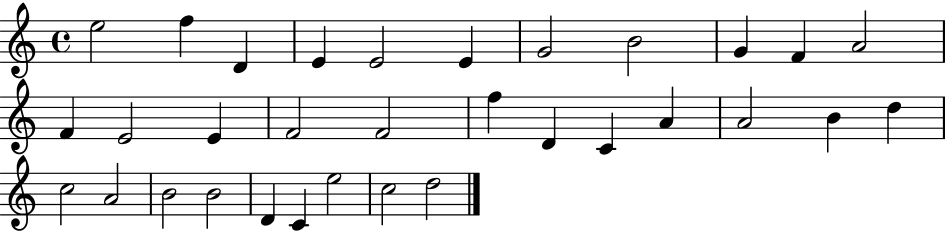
E5/h F5/q D4/q E4/q E4/h E4/q G4/h B4/h G4/q F4/q A4/h F4/q E4/h E4/q F4/h F4/h F5/q D4/q C4/q A4/q A4/h B4/q D5/q C5/h A4/h B4/h B4/h D4/q C4/q E5/h C5/h D5/h